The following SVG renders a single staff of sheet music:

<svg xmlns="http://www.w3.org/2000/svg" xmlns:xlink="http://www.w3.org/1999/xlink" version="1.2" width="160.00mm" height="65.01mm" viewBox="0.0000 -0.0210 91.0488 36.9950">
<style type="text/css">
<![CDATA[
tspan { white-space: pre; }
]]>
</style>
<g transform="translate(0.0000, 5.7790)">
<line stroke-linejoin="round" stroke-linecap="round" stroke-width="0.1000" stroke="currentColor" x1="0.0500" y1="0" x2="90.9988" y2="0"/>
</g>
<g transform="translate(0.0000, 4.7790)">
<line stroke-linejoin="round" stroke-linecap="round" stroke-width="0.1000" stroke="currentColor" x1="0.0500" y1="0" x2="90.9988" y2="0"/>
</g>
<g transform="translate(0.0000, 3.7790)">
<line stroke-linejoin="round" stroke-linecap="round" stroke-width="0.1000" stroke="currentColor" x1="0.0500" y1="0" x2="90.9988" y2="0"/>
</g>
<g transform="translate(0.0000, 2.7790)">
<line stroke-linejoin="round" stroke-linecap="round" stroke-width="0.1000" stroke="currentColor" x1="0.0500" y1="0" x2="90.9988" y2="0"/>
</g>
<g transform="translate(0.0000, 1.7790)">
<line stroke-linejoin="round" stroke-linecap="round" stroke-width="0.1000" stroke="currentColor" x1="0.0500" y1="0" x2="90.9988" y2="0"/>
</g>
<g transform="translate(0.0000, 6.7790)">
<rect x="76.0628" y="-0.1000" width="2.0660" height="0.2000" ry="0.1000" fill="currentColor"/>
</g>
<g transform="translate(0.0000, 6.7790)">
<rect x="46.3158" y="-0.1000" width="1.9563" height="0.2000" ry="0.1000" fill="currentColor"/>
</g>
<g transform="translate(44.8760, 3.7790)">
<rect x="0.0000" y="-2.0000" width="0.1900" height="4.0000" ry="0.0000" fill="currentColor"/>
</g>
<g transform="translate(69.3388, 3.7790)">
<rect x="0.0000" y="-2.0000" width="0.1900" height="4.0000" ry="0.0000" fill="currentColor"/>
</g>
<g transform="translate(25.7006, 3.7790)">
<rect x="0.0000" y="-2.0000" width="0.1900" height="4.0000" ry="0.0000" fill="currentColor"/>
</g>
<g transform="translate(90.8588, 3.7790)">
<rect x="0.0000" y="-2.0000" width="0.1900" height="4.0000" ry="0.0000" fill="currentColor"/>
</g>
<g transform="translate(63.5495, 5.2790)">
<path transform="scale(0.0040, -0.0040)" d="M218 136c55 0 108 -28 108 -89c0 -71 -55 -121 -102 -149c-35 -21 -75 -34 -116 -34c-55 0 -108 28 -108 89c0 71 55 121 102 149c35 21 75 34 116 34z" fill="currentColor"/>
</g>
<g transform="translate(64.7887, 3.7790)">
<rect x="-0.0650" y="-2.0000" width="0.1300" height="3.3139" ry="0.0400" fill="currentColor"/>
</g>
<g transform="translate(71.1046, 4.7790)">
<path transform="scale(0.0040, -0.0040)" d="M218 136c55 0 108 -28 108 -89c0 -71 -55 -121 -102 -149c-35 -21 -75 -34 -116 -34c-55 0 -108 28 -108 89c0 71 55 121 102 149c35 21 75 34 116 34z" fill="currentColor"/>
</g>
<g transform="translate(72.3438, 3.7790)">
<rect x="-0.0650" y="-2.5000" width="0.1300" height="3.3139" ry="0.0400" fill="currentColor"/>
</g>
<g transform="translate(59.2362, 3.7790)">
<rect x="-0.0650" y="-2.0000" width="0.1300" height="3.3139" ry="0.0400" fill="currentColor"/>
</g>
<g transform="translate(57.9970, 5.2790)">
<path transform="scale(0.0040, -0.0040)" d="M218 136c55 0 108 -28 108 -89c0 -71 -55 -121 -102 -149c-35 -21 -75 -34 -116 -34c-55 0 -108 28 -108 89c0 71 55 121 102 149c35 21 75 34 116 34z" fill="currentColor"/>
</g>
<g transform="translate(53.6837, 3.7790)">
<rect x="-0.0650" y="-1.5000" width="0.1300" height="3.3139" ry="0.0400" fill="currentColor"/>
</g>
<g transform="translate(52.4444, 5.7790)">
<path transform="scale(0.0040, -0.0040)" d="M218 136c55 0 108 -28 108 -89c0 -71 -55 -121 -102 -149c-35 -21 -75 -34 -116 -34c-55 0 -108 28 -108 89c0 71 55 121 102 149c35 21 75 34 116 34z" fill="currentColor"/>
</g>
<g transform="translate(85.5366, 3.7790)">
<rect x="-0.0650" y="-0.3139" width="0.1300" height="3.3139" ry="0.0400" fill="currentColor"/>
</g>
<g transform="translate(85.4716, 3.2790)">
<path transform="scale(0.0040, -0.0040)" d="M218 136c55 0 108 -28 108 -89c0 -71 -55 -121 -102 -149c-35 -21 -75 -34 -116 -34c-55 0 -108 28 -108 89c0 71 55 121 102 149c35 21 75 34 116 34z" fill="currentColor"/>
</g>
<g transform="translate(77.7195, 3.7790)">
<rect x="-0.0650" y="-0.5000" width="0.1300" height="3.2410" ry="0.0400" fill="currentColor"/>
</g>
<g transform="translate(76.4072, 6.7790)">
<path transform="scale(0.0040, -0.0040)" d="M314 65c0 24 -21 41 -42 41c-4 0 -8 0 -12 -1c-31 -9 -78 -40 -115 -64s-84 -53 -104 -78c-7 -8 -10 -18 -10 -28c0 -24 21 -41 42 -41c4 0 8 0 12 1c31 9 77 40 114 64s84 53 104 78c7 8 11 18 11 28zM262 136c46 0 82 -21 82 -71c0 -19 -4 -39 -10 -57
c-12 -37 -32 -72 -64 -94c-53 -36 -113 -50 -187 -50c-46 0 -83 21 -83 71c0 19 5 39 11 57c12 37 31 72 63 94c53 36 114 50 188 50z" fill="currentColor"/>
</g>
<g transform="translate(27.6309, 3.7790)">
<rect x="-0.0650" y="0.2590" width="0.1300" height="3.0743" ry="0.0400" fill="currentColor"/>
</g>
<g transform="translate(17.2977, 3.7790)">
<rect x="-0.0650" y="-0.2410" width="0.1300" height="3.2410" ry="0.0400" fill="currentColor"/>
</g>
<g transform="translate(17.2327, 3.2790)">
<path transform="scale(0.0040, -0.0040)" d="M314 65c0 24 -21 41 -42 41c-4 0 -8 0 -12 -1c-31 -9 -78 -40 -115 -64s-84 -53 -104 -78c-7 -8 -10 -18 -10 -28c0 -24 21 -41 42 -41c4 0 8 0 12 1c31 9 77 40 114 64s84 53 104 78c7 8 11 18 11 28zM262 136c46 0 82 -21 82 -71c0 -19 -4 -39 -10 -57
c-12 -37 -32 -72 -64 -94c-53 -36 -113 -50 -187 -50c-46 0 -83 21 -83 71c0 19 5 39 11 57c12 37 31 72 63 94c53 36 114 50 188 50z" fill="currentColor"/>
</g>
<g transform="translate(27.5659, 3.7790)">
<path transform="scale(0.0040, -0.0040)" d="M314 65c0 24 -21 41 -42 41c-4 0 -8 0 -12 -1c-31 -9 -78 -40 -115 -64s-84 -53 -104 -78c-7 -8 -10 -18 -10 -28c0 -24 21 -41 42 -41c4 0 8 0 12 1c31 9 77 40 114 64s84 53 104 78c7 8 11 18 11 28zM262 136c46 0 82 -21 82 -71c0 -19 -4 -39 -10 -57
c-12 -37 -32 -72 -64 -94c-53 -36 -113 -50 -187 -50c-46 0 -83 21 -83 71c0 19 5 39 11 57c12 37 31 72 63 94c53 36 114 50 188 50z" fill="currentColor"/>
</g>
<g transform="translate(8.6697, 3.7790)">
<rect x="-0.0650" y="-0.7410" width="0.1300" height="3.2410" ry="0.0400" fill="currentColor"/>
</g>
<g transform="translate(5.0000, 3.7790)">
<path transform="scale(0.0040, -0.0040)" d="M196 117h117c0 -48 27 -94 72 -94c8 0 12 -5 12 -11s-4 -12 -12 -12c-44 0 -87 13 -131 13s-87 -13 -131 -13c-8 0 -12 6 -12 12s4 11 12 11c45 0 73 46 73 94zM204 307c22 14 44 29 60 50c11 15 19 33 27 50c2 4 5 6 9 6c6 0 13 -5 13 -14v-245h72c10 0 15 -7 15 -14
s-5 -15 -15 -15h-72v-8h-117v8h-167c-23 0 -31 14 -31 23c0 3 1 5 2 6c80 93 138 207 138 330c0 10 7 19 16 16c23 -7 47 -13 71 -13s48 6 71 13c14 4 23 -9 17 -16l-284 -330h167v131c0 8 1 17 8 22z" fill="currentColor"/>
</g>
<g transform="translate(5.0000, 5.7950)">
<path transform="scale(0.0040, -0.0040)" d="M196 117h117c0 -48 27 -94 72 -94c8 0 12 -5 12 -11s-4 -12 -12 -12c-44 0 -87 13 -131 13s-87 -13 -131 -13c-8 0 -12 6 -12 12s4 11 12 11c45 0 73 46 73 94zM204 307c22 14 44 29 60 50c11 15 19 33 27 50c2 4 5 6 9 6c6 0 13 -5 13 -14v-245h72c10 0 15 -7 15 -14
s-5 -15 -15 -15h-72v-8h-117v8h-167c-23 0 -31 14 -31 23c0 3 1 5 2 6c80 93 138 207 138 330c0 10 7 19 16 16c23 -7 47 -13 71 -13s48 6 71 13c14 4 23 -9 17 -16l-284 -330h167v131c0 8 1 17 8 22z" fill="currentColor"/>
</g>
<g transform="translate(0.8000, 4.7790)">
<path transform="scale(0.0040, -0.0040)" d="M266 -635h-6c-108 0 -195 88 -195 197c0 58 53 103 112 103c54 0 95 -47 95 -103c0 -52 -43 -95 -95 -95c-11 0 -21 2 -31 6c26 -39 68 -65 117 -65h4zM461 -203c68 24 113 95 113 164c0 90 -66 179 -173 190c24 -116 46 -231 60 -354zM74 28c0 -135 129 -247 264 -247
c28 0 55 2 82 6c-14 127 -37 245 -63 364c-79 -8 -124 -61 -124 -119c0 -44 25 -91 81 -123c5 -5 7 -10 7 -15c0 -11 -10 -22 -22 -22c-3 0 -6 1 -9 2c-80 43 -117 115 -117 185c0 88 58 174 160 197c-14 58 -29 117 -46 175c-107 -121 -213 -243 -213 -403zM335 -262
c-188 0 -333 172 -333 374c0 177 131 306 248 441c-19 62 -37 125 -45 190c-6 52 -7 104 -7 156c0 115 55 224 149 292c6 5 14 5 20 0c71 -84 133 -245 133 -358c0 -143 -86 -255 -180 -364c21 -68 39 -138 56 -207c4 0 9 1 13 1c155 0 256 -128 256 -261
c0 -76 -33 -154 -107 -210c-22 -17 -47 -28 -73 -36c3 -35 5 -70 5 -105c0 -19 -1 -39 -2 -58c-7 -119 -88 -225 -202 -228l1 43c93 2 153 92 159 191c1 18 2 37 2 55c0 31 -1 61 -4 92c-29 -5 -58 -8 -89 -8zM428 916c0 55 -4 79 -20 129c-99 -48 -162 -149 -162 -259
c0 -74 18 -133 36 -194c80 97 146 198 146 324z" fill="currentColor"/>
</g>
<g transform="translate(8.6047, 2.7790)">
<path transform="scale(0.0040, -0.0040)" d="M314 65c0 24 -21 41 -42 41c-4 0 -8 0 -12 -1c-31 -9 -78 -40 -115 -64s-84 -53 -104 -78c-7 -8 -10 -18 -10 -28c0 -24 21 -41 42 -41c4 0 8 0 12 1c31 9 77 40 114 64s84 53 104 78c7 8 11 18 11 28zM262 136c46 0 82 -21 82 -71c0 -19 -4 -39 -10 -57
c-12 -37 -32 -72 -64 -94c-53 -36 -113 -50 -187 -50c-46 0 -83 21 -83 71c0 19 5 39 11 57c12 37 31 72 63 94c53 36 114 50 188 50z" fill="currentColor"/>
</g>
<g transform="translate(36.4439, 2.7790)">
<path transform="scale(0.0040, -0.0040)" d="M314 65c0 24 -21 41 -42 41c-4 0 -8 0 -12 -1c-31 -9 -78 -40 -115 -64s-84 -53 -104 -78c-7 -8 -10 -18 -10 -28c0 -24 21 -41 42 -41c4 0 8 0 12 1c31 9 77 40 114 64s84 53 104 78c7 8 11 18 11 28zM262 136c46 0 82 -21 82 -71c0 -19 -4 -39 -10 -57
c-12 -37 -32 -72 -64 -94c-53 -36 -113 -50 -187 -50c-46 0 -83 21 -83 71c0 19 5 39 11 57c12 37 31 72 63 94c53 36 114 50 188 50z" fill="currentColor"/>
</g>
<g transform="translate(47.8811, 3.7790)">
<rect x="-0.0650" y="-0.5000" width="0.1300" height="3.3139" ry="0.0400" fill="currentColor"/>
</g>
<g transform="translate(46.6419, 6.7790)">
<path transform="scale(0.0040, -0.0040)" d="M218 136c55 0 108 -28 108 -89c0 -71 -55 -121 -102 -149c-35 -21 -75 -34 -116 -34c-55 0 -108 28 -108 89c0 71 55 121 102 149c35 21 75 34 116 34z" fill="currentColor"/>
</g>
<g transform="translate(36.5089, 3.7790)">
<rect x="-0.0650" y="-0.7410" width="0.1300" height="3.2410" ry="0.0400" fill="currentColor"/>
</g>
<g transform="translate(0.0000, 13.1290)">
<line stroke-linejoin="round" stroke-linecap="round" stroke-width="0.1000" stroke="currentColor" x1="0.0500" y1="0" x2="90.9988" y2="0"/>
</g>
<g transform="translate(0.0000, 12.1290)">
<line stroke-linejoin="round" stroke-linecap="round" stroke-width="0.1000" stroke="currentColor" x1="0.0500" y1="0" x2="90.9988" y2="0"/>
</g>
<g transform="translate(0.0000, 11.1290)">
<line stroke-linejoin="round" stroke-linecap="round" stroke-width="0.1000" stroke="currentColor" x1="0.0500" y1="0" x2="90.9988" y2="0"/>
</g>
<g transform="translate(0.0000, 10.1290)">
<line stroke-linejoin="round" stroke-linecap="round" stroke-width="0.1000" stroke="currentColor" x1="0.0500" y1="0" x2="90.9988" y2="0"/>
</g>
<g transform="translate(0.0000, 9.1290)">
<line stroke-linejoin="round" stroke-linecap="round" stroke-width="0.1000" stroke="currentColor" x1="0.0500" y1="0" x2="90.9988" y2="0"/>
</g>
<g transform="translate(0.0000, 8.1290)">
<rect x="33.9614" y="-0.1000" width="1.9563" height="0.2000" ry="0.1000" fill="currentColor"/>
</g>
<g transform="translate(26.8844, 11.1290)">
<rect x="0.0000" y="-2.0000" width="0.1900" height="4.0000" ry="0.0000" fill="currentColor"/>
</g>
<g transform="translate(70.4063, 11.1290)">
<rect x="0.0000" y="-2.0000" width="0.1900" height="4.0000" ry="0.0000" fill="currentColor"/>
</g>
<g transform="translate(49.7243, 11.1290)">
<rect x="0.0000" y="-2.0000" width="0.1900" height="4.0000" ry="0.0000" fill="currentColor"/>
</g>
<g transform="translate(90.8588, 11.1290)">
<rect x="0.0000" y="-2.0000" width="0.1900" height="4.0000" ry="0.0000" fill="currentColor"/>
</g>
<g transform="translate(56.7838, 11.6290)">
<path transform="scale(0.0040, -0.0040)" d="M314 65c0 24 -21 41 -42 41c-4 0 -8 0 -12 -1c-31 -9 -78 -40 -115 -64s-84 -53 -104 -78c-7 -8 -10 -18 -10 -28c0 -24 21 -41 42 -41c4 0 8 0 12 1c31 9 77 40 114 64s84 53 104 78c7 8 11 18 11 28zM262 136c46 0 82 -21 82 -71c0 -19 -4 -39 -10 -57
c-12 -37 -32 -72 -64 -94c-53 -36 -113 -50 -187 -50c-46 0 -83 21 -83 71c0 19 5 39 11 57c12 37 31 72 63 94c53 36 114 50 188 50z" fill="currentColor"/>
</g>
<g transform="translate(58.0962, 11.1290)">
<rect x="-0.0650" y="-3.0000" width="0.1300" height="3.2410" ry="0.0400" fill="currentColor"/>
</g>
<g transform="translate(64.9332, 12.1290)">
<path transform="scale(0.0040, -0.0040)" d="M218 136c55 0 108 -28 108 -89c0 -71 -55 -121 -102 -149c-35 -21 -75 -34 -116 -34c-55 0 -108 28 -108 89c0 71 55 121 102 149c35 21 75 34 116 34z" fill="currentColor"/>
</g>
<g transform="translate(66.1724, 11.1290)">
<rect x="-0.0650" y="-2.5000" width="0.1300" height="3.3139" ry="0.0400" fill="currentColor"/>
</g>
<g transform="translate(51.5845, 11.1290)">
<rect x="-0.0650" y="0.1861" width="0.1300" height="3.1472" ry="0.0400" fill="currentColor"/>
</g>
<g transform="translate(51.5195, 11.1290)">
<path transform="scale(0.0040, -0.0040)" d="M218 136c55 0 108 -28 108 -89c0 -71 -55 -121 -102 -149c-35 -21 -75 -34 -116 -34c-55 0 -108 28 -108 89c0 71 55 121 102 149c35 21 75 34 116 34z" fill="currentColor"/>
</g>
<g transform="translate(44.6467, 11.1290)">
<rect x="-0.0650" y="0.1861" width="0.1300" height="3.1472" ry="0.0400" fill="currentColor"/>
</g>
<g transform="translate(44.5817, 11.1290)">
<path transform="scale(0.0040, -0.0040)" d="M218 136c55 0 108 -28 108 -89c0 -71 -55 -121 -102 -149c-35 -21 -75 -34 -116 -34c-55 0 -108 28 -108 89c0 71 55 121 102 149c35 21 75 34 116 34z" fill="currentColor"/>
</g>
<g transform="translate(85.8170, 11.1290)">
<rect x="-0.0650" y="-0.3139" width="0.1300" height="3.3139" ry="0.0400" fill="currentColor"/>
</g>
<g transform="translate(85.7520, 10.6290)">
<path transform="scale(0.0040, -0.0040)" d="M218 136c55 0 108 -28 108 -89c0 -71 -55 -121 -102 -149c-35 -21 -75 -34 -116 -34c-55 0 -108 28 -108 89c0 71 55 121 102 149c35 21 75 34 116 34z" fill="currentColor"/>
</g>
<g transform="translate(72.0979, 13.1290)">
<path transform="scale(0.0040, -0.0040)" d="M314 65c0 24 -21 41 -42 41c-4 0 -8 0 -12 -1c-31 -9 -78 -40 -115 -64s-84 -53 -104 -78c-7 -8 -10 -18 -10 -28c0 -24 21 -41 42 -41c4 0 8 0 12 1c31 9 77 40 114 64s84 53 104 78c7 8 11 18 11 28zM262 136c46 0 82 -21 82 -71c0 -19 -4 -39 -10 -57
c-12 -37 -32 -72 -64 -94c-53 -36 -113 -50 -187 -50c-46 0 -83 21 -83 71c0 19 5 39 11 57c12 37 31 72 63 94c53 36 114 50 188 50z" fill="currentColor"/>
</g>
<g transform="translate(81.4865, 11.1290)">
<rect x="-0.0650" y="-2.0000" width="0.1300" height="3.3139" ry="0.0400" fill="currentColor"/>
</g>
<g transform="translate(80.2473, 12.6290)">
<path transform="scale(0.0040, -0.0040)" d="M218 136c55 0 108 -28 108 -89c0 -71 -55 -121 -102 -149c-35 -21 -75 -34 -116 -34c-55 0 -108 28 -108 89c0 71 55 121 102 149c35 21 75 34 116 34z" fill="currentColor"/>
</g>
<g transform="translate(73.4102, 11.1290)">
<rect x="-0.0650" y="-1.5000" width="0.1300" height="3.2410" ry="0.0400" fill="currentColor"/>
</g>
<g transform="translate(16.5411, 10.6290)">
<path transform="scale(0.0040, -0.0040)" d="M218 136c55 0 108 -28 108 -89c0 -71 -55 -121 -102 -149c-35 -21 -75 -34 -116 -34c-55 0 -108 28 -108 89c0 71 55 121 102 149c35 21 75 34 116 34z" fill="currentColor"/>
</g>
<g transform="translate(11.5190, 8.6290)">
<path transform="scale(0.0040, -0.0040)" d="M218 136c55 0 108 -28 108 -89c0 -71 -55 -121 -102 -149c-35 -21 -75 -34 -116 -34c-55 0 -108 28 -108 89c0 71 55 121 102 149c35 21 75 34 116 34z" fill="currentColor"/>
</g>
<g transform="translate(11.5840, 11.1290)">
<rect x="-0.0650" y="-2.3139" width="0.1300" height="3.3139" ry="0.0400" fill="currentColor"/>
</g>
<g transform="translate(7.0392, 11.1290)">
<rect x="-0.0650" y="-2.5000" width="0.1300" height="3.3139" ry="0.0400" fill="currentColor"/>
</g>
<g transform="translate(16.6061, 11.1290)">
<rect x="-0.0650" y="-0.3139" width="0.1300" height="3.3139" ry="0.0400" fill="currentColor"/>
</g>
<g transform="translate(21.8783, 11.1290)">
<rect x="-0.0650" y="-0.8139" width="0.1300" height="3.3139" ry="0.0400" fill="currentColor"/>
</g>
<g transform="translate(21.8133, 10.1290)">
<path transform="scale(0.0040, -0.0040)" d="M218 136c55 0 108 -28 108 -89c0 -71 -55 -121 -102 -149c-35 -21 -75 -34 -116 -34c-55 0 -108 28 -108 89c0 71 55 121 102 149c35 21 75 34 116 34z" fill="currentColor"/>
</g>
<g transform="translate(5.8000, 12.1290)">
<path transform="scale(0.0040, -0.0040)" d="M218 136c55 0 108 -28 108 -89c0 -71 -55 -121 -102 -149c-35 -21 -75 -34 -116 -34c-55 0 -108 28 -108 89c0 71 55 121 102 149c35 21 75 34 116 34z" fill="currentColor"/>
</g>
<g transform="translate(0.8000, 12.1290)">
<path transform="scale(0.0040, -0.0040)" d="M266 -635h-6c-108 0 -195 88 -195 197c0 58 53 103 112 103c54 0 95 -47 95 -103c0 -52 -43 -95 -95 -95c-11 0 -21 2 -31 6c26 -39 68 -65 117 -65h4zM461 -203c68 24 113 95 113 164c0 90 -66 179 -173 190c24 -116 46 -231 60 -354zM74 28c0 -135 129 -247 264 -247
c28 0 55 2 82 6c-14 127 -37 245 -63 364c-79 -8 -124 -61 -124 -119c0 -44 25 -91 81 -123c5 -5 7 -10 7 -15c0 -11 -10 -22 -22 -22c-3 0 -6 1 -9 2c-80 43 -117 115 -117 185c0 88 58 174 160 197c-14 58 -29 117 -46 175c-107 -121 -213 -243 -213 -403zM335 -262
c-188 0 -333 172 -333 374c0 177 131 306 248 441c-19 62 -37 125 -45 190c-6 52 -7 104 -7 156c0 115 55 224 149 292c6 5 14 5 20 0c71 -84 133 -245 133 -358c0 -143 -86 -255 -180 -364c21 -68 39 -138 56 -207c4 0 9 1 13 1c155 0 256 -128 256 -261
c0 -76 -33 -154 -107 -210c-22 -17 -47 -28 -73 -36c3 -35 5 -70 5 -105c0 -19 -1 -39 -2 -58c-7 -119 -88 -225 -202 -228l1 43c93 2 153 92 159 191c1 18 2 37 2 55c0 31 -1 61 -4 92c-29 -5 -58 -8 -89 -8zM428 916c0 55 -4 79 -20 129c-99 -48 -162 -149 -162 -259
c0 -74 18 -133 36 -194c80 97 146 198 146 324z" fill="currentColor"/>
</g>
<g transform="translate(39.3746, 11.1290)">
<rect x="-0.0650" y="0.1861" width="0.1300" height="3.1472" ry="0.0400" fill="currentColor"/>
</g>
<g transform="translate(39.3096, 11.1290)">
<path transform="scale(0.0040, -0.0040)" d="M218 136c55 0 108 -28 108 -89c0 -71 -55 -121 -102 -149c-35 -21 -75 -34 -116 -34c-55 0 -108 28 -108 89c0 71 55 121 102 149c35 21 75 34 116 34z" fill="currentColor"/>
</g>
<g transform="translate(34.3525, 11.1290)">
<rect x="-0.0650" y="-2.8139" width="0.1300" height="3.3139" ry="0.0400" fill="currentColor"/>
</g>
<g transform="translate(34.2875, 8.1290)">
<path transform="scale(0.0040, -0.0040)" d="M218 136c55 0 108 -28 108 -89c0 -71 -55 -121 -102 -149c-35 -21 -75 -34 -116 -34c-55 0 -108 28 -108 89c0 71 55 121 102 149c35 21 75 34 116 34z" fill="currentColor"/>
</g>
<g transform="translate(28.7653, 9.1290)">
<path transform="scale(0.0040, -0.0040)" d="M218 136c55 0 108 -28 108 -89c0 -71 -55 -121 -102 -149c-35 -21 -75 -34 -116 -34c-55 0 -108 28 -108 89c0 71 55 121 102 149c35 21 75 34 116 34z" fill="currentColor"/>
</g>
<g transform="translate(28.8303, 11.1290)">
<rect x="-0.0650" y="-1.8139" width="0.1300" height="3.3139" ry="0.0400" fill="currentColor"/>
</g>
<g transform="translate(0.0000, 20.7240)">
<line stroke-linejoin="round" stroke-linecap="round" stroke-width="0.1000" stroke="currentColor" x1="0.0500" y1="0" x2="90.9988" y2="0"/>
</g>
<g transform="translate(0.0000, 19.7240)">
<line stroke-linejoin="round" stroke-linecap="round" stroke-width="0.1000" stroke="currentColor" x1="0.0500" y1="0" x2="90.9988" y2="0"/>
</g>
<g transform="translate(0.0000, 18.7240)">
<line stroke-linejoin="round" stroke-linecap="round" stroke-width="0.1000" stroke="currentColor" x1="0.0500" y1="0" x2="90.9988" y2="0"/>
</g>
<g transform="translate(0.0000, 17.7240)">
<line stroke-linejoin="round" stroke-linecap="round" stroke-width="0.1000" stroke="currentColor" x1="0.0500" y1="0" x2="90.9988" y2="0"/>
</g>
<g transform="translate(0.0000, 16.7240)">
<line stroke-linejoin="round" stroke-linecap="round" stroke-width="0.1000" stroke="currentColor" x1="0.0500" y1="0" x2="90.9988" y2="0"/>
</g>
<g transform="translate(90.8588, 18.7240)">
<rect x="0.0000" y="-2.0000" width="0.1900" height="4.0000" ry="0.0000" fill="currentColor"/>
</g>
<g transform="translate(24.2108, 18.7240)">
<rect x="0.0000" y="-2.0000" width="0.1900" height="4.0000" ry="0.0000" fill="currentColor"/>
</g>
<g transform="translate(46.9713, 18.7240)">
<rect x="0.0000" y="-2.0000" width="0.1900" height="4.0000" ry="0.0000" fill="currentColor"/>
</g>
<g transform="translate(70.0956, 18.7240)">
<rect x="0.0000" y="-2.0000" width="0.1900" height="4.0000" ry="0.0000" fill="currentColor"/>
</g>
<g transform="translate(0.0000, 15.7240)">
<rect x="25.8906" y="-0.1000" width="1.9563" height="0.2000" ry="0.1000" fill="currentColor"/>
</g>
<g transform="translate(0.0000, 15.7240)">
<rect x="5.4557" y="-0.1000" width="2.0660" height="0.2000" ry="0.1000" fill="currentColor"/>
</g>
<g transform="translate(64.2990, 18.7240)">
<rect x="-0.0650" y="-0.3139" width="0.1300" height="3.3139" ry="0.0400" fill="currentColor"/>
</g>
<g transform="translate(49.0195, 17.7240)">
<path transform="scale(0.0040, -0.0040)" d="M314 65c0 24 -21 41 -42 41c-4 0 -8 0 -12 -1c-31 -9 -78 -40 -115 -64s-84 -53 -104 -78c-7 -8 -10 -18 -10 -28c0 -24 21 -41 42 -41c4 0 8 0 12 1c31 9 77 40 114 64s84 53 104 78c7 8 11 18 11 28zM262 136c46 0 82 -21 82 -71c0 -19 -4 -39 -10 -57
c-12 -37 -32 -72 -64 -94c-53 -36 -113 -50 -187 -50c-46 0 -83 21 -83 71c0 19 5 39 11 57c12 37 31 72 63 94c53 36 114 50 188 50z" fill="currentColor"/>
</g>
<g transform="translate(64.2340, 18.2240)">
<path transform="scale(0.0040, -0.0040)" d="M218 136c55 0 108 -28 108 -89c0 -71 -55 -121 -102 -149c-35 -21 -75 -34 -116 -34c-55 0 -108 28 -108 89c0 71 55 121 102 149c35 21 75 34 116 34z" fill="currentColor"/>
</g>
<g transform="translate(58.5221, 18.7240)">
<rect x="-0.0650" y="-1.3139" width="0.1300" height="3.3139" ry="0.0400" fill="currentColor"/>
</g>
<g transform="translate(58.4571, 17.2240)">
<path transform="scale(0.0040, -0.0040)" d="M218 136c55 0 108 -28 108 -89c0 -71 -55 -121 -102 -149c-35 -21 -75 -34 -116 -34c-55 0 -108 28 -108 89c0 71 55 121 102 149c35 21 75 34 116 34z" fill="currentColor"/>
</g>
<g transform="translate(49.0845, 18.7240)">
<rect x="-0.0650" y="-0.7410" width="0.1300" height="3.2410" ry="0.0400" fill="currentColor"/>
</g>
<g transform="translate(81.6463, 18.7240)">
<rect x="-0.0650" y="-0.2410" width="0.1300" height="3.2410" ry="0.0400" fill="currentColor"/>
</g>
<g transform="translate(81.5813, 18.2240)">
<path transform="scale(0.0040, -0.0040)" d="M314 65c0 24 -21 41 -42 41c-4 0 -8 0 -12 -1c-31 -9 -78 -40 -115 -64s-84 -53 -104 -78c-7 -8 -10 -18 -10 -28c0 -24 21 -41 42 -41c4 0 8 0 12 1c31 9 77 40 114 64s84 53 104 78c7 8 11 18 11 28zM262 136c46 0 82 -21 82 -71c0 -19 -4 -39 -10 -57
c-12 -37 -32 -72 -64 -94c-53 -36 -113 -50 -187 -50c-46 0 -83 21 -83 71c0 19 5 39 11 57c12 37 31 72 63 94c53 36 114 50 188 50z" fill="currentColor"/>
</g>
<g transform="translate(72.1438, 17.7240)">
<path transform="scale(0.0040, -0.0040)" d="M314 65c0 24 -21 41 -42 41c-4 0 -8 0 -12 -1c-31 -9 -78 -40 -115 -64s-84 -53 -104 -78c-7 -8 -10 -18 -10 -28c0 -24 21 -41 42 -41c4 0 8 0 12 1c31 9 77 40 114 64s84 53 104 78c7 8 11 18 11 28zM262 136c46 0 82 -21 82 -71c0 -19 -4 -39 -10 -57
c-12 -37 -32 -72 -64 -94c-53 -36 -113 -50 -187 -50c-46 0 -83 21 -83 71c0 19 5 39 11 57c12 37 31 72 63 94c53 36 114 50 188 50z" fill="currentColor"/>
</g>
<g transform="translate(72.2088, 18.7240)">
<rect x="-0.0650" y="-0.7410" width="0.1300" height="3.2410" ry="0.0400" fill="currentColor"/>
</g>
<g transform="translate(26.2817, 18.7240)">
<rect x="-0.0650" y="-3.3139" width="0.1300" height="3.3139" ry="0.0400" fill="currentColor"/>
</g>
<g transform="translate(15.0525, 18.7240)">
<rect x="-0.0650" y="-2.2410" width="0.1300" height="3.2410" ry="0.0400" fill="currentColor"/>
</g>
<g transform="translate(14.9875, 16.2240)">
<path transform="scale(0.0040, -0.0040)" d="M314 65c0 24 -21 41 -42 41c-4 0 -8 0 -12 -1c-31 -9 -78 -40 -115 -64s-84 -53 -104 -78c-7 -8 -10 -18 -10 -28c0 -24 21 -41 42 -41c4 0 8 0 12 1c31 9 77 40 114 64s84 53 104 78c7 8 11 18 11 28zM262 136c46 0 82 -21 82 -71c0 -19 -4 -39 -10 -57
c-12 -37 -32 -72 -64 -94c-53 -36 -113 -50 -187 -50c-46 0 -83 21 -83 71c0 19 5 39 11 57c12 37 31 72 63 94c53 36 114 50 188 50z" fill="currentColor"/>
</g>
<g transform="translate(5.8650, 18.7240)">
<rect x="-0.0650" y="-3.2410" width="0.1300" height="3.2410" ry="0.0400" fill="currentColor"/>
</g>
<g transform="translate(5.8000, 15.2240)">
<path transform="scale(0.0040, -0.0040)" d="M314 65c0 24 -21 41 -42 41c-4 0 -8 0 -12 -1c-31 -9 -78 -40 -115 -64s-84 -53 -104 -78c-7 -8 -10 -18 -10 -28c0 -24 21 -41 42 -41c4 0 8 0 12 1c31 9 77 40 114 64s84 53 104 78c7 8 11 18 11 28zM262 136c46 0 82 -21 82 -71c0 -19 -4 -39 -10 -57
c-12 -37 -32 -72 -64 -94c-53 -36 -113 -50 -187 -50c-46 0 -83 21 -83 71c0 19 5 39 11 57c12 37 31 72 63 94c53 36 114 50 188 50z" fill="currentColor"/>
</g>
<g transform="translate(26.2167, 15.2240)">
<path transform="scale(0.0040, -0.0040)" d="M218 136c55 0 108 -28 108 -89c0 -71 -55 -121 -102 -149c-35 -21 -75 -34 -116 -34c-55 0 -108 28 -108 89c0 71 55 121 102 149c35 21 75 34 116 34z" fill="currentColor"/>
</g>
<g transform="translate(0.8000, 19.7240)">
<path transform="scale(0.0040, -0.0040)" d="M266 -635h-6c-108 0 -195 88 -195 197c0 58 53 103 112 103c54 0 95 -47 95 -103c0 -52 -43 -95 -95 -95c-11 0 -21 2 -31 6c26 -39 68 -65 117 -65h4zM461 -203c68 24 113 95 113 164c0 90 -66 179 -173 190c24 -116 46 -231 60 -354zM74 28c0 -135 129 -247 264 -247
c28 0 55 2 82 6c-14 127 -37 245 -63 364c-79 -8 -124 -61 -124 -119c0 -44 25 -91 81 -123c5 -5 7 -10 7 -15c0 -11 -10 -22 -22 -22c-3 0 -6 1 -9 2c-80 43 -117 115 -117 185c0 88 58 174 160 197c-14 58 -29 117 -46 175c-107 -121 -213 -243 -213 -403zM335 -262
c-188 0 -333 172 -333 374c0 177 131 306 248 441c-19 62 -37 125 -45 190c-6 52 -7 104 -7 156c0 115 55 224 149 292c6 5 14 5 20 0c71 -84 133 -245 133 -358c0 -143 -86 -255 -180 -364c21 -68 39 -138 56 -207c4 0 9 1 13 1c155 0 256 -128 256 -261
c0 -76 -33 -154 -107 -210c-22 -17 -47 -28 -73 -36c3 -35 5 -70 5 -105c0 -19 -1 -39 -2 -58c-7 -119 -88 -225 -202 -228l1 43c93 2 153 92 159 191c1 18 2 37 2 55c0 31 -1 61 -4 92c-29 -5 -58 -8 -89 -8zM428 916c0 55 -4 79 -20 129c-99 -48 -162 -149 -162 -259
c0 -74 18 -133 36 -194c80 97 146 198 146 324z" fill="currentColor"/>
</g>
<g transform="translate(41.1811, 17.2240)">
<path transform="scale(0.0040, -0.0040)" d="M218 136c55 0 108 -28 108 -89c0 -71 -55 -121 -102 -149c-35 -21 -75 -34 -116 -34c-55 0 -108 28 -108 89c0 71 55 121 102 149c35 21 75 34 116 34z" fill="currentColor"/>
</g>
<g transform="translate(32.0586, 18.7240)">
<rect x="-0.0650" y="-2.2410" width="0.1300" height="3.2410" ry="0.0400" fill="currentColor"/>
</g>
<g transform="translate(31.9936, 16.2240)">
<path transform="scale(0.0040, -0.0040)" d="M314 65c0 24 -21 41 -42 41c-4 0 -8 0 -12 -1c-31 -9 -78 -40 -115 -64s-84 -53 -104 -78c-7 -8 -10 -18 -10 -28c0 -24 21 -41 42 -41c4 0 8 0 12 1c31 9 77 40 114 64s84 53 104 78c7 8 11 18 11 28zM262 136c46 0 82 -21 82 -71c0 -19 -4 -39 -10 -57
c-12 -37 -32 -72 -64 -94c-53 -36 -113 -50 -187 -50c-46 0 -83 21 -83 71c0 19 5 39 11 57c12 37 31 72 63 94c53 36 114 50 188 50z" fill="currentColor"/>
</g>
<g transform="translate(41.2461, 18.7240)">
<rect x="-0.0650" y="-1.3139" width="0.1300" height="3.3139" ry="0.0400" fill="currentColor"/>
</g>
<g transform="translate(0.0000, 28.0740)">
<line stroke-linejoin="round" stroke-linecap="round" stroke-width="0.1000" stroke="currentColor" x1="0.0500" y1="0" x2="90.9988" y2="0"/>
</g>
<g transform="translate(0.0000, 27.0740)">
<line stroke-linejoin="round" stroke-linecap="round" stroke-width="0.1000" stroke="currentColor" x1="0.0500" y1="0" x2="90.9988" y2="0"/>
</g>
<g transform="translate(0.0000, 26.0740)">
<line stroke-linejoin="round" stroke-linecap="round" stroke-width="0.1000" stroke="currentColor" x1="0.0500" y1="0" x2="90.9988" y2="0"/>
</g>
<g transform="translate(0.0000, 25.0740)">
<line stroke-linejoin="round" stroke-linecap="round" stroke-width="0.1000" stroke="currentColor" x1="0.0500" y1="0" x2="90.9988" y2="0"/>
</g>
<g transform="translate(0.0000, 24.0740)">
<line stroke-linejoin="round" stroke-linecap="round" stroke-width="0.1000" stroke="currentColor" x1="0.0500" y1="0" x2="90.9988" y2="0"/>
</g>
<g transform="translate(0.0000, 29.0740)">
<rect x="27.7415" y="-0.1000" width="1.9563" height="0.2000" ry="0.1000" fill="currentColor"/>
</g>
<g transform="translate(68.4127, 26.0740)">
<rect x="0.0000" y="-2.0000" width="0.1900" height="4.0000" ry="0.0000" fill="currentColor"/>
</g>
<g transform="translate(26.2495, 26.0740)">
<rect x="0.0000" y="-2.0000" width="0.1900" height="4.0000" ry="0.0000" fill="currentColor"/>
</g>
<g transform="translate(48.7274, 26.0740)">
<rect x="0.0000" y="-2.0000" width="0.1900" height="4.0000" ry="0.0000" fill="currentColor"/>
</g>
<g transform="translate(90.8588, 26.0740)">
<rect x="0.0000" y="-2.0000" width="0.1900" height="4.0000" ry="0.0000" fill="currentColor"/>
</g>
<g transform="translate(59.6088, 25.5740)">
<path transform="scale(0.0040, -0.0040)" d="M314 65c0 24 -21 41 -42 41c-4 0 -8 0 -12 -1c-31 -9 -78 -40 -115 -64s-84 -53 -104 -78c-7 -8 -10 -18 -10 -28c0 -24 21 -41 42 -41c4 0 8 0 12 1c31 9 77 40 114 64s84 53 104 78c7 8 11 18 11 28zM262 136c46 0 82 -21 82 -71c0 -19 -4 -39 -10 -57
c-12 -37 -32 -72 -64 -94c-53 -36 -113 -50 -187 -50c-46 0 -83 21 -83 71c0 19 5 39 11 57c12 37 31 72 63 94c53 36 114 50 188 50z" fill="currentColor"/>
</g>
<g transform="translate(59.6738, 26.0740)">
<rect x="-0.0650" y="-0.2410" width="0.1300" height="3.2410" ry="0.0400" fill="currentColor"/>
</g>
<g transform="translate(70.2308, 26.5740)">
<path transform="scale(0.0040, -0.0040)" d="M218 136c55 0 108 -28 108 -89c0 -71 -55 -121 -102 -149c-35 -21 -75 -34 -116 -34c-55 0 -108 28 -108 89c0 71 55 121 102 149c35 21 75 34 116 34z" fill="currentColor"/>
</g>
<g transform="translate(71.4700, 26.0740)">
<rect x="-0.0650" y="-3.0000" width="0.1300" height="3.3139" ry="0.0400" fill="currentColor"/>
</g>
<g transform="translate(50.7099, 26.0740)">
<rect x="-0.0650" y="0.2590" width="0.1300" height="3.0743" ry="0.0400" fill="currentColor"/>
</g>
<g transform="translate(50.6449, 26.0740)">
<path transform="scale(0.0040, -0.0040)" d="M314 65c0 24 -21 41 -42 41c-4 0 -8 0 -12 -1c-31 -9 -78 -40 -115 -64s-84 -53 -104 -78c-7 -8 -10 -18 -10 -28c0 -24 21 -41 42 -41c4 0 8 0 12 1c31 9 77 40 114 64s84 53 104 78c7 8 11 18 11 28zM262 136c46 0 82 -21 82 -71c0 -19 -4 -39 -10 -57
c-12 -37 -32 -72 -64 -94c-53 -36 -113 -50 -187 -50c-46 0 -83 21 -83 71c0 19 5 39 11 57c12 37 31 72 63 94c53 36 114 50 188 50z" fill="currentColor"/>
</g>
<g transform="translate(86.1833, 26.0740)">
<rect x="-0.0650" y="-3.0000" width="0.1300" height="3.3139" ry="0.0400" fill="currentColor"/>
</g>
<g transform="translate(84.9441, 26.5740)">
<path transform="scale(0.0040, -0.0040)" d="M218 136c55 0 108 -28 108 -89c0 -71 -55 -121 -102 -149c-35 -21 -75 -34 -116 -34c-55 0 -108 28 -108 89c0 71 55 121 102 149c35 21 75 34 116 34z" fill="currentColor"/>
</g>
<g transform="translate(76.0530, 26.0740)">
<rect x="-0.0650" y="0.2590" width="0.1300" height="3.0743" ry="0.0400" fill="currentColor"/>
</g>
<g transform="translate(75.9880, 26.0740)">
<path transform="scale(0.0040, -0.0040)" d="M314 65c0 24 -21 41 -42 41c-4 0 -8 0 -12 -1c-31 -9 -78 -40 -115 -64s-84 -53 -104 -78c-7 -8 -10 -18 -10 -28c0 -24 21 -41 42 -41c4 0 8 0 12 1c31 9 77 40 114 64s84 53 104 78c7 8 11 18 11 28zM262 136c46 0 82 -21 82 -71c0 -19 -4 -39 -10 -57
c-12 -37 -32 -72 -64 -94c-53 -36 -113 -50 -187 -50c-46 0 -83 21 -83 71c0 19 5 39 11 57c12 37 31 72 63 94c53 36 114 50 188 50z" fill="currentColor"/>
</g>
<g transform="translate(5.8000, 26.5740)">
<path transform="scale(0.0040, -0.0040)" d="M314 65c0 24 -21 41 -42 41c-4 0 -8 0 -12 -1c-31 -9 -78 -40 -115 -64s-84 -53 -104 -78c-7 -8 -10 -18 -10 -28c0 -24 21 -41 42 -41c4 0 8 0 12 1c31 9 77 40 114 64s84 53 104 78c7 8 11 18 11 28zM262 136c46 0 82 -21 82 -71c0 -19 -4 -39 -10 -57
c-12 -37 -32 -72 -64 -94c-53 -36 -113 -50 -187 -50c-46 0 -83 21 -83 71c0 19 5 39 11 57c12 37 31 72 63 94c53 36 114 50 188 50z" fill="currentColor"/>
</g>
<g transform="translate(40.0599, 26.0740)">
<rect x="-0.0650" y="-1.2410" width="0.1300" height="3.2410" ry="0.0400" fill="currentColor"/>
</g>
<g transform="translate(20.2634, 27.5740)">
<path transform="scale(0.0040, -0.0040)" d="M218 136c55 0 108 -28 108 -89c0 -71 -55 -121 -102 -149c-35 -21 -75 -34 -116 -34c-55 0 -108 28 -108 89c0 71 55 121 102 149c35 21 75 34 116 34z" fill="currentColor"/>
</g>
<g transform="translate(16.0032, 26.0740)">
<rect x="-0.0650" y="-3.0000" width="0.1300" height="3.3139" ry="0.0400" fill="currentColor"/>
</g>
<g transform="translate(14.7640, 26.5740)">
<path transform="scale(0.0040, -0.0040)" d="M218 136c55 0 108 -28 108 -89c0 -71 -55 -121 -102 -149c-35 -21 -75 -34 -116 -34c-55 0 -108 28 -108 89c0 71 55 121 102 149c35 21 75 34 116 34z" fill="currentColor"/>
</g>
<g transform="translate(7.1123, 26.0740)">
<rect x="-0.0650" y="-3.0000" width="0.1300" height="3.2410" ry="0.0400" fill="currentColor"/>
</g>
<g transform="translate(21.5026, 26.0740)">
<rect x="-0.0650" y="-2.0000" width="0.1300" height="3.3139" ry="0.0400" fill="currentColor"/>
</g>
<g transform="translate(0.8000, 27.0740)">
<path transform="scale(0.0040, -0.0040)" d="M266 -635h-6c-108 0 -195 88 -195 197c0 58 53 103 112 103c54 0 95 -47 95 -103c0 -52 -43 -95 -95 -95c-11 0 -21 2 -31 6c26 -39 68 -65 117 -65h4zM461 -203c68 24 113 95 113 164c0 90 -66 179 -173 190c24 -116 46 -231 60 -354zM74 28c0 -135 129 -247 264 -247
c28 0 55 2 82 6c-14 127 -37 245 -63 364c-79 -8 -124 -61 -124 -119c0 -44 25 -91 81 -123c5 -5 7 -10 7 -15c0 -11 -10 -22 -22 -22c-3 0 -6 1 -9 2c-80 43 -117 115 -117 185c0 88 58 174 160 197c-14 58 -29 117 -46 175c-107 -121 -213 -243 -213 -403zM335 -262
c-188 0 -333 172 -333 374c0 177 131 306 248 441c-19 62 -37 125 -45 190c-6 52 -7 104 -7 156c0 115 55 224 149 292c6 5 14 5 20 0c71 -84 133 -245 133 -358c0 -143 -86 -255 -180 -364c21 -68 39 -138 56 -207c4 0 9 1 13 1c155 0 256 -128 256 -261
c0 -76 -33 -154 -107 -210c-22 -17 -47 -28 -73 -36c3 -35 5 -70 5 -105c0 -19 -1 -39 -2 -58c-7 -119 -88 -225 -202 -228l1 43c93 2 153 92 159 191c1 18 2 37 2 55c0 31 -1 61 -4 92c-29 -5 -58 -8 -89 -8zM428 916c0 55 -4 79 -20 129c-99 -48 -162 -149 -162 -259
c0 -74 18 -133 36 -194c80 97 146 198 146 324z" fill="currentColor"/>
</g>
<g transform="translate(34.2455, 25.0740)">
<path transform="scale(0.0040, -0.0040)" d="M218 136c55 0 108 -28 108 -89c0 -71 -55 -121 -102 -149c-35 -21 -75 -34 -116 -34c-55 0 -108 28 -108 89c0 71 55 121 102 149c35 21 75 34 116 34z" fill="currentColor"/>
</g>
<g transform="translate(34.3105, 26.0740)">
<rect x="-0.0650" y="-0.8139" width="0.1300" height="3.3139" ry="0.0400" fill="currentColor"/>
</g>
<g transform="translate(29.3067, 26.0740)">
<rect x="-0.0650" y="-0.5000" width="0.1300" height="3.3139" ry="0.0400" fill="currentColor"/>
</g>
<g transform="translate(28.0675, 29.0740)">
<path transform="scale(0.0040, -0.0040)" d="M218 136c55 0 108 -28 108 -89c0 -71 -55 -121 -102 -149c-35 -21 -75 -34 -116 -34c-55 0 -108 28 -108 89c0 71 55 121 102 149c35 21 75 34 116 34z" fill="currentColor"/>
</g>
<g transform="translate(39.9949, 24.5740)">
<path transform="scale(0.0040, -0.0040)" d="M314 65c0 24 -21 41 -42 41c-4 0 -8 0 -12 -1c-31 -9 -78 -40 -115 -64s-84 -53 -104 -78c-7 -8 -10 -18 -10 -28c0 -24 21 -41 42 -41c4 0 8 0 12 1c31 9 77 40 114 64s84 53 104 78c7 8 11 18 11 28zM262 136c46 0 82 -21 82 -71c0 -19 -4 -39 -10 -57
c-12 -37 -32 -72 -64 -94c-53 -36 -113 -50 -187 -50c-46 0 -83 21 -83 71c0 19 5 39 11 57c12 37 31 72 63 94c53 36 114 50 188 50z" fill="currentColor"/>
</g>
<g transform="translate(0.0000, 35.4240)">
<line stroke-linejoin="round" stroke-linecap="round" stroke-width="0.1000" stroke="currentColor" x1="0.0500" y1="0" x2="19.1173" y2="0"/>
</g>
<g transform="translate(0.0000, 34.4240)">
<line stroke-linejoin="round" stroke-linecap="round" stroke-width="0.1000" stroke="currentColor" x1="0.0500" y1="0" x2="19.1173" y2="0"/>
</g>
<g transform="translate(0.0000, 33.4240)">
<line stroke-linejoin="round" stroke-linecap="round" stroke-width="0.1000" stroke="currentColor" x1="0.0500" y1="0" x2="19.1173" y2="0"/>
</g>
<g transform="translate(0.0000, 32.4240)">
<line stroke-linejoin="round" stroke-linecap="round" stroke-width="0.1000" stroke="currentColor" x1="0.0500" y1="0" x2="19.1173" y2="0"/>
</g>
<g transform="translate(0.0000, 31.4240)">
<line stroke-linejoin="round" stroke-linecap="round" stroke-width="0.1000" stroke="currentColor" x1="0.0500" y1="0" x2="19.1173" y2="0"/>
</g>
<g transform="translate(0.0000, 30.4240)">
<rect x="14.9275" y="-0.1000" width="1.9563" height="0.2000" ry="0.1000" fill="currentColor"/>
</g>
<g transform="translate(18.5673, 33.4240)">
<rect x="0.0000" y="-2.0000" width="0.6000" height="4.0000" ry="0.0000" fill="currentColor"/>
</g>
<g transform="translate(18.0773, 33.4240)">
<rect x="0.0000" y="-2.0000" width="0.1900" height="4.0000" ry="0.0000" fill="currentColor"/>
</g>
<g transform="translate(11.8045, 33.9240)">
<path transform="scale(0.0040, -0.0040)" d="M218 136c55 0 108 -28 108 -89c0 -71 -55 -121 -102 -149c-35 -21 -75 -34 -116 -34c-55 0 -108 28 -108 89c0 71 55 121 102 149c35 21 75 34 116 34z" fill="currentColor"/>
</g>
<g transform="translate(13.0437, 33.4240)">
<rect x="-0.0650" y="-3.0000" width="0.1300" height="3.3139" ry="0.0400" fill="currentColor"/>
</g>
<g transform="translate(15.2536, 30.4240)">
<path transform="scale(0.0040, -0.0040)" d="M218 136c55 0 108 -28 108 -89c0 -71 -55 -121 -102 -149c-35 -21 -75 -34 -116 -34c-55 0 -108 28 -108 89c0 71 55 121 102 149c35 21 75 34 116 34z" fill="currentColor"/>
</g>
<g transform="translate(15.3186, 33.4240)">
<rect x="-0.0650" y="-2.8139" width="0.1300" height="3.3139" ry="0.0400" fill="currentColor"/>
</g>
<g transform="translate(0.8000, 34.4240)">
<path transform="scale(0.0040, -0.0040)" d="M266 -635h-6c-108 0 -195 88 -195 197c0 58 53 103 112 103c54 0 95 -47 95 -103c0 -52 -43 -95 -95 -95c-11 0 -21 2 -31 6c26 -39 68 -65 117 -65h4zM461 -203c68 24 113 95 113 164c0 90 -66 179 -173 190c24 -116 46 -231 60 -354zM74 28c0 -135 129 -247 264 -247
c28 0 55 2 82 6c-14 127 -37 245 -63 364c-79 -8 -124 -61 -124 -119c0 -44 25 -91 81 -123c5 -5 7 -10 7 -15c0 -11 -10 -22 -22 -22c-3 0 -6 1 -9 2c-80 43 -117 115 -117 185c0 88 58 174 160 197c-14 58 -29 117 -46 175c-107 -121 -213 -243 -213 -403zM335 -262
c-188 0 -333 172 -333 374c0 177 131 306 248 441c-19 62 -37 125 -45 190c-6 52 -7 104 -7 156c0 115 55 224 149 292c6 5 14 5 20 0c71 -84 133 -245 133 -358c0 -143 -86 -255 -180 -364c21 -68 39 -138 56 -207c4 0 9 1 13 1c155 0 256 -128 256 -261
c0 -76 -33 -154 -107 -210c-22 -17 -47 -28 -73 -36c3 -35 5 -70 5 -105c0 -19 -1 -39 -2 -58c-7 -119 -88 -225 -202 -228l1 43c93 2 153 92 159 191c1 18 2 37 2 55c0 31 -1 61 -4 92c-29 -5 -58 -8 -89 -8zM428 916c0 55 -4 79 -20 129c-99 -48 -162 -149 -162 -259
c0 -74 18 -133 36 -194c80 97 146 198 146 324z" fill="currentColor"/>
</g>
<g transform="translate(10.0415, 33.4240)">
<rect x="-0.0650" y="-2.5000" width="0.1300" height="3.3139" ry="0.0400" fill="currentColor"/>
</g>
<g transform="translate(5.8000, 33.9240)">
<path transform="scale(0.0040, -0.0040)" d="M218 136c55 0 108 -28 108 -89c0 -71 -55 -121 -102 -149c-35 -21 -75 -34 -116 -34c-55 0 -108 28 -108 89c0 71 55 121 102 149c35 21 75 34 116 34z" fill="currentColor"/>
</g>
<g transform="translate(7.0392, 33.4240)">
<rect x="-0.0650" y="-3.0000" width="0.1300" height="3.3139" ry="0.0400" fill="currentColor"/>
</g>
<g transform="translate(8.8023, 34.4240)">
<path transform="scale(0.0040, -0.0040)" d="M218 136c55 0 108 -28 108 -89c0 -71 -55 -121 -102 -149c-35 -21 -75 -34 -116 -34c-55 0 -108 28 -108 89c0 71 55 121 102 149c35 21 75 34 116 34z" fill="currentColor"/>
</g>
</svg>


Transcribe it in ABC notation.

X:1
T:
M:4/4
L:1/8
K:C
d4 c4 | B4 d4 | C2 E2 F2 F2 | G2 C4 c2 |
G2 g2 c2 d2 | f2 a2 B2 B2 | B2 A4 G2 | E4 F2 c2 |
b4 g4 | b2 g4 e2 | d4 e2 c2 | d4 c4 |
A4 A2 F2 | C2 d2 e4 | B4 c4 | A2 B4 A2 |
A2 G2 A2 a2 |]